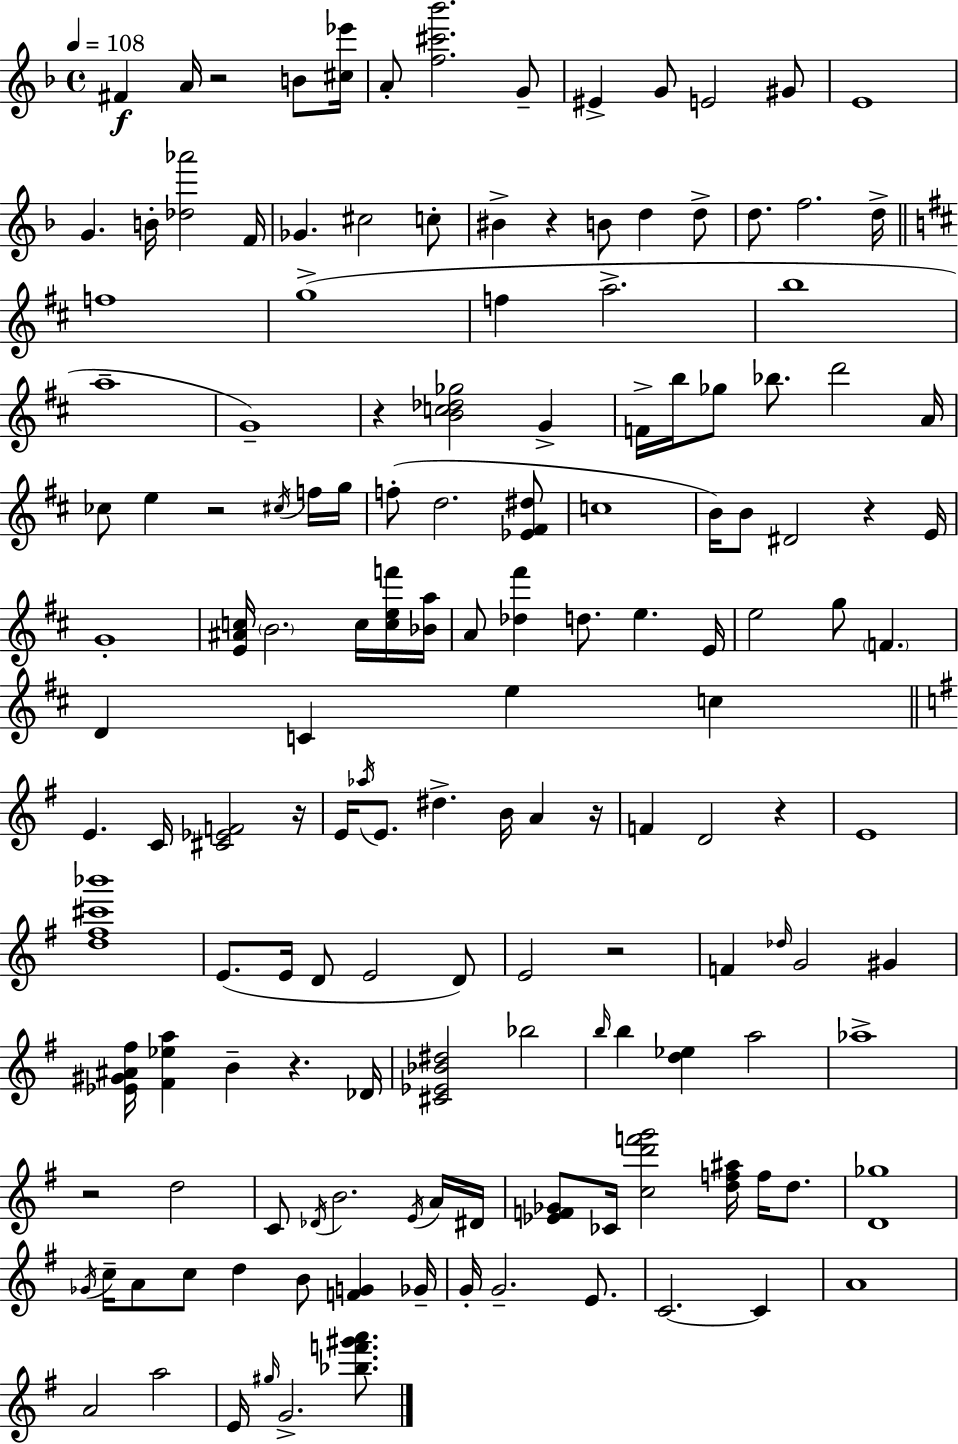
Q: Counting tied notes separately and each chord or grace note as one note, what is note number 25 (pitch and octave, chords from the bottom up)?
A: F5